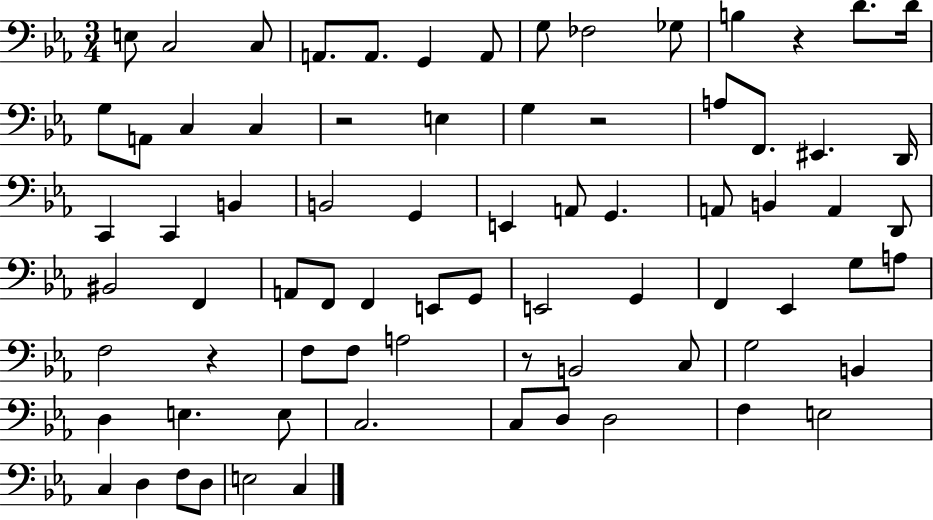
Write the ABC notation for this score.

X:1
T:
M:3/4
L:1/8
K:Eb clef=bass
=E, C,4 C, | =A,,3/2 =A,,3/2 G,,2 =A,, | G, _F,4 _G, | =B,2 z2 D3/2 D/2 |
G, =A,, C,2 C,2 | z4 =E,2 | G,2 z4 | =A, F,,3/2 ^E,,3 D,,/2 |
C,,2 C,,2 =B,,2 | =B,,4 G,,2 | =E,,2 =A,, G,,3 | =A,, =B,,2 =A,,2 D,, |
^B,,4 F,,2 | =A,, F,, F,,2 =E,, G,, | =E,,4 G,,2 | F,,2 E,,2 G, =A, |
F,4 z2 | F, F, =A,4 | z =B,,4 C, | G,4 =B,,2 |
D,2 =E,3 =E, | C,6 | C, D, D,4 | F,2 =E,4 |
C,2 D,2 F, D, | =E,4 C,2 |]